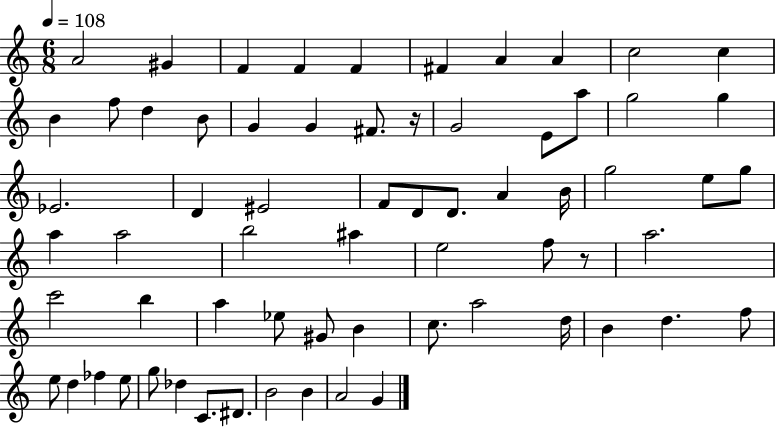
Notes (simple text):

A4/h G#4/q F4/q F4/q F4/q F#4/q A4/q A4/q C5/h C5/q B4/q F5/e D5/q B4/e G4/q G4/q F#4/e. R/s G4/h E4/e A5/e G5/h G5/q Eb4/h. D4/q E#4/h F4/e D4/e D4/e. A4/q B4/s G5/h E5/e G5/e A5/q A5/h B5/h A#5/q E5/h F5/e R/e A5/h. C6/h B5/q A5/q Eb5/e G#4/e B4/q C5/e. A5/h D5/s B4/q D5/q. F5/e E5/e D5/q Fb5/q E5/e G5/e Db5/q C4/e. D#4/e. B4/h B4/q A4/h G4/q